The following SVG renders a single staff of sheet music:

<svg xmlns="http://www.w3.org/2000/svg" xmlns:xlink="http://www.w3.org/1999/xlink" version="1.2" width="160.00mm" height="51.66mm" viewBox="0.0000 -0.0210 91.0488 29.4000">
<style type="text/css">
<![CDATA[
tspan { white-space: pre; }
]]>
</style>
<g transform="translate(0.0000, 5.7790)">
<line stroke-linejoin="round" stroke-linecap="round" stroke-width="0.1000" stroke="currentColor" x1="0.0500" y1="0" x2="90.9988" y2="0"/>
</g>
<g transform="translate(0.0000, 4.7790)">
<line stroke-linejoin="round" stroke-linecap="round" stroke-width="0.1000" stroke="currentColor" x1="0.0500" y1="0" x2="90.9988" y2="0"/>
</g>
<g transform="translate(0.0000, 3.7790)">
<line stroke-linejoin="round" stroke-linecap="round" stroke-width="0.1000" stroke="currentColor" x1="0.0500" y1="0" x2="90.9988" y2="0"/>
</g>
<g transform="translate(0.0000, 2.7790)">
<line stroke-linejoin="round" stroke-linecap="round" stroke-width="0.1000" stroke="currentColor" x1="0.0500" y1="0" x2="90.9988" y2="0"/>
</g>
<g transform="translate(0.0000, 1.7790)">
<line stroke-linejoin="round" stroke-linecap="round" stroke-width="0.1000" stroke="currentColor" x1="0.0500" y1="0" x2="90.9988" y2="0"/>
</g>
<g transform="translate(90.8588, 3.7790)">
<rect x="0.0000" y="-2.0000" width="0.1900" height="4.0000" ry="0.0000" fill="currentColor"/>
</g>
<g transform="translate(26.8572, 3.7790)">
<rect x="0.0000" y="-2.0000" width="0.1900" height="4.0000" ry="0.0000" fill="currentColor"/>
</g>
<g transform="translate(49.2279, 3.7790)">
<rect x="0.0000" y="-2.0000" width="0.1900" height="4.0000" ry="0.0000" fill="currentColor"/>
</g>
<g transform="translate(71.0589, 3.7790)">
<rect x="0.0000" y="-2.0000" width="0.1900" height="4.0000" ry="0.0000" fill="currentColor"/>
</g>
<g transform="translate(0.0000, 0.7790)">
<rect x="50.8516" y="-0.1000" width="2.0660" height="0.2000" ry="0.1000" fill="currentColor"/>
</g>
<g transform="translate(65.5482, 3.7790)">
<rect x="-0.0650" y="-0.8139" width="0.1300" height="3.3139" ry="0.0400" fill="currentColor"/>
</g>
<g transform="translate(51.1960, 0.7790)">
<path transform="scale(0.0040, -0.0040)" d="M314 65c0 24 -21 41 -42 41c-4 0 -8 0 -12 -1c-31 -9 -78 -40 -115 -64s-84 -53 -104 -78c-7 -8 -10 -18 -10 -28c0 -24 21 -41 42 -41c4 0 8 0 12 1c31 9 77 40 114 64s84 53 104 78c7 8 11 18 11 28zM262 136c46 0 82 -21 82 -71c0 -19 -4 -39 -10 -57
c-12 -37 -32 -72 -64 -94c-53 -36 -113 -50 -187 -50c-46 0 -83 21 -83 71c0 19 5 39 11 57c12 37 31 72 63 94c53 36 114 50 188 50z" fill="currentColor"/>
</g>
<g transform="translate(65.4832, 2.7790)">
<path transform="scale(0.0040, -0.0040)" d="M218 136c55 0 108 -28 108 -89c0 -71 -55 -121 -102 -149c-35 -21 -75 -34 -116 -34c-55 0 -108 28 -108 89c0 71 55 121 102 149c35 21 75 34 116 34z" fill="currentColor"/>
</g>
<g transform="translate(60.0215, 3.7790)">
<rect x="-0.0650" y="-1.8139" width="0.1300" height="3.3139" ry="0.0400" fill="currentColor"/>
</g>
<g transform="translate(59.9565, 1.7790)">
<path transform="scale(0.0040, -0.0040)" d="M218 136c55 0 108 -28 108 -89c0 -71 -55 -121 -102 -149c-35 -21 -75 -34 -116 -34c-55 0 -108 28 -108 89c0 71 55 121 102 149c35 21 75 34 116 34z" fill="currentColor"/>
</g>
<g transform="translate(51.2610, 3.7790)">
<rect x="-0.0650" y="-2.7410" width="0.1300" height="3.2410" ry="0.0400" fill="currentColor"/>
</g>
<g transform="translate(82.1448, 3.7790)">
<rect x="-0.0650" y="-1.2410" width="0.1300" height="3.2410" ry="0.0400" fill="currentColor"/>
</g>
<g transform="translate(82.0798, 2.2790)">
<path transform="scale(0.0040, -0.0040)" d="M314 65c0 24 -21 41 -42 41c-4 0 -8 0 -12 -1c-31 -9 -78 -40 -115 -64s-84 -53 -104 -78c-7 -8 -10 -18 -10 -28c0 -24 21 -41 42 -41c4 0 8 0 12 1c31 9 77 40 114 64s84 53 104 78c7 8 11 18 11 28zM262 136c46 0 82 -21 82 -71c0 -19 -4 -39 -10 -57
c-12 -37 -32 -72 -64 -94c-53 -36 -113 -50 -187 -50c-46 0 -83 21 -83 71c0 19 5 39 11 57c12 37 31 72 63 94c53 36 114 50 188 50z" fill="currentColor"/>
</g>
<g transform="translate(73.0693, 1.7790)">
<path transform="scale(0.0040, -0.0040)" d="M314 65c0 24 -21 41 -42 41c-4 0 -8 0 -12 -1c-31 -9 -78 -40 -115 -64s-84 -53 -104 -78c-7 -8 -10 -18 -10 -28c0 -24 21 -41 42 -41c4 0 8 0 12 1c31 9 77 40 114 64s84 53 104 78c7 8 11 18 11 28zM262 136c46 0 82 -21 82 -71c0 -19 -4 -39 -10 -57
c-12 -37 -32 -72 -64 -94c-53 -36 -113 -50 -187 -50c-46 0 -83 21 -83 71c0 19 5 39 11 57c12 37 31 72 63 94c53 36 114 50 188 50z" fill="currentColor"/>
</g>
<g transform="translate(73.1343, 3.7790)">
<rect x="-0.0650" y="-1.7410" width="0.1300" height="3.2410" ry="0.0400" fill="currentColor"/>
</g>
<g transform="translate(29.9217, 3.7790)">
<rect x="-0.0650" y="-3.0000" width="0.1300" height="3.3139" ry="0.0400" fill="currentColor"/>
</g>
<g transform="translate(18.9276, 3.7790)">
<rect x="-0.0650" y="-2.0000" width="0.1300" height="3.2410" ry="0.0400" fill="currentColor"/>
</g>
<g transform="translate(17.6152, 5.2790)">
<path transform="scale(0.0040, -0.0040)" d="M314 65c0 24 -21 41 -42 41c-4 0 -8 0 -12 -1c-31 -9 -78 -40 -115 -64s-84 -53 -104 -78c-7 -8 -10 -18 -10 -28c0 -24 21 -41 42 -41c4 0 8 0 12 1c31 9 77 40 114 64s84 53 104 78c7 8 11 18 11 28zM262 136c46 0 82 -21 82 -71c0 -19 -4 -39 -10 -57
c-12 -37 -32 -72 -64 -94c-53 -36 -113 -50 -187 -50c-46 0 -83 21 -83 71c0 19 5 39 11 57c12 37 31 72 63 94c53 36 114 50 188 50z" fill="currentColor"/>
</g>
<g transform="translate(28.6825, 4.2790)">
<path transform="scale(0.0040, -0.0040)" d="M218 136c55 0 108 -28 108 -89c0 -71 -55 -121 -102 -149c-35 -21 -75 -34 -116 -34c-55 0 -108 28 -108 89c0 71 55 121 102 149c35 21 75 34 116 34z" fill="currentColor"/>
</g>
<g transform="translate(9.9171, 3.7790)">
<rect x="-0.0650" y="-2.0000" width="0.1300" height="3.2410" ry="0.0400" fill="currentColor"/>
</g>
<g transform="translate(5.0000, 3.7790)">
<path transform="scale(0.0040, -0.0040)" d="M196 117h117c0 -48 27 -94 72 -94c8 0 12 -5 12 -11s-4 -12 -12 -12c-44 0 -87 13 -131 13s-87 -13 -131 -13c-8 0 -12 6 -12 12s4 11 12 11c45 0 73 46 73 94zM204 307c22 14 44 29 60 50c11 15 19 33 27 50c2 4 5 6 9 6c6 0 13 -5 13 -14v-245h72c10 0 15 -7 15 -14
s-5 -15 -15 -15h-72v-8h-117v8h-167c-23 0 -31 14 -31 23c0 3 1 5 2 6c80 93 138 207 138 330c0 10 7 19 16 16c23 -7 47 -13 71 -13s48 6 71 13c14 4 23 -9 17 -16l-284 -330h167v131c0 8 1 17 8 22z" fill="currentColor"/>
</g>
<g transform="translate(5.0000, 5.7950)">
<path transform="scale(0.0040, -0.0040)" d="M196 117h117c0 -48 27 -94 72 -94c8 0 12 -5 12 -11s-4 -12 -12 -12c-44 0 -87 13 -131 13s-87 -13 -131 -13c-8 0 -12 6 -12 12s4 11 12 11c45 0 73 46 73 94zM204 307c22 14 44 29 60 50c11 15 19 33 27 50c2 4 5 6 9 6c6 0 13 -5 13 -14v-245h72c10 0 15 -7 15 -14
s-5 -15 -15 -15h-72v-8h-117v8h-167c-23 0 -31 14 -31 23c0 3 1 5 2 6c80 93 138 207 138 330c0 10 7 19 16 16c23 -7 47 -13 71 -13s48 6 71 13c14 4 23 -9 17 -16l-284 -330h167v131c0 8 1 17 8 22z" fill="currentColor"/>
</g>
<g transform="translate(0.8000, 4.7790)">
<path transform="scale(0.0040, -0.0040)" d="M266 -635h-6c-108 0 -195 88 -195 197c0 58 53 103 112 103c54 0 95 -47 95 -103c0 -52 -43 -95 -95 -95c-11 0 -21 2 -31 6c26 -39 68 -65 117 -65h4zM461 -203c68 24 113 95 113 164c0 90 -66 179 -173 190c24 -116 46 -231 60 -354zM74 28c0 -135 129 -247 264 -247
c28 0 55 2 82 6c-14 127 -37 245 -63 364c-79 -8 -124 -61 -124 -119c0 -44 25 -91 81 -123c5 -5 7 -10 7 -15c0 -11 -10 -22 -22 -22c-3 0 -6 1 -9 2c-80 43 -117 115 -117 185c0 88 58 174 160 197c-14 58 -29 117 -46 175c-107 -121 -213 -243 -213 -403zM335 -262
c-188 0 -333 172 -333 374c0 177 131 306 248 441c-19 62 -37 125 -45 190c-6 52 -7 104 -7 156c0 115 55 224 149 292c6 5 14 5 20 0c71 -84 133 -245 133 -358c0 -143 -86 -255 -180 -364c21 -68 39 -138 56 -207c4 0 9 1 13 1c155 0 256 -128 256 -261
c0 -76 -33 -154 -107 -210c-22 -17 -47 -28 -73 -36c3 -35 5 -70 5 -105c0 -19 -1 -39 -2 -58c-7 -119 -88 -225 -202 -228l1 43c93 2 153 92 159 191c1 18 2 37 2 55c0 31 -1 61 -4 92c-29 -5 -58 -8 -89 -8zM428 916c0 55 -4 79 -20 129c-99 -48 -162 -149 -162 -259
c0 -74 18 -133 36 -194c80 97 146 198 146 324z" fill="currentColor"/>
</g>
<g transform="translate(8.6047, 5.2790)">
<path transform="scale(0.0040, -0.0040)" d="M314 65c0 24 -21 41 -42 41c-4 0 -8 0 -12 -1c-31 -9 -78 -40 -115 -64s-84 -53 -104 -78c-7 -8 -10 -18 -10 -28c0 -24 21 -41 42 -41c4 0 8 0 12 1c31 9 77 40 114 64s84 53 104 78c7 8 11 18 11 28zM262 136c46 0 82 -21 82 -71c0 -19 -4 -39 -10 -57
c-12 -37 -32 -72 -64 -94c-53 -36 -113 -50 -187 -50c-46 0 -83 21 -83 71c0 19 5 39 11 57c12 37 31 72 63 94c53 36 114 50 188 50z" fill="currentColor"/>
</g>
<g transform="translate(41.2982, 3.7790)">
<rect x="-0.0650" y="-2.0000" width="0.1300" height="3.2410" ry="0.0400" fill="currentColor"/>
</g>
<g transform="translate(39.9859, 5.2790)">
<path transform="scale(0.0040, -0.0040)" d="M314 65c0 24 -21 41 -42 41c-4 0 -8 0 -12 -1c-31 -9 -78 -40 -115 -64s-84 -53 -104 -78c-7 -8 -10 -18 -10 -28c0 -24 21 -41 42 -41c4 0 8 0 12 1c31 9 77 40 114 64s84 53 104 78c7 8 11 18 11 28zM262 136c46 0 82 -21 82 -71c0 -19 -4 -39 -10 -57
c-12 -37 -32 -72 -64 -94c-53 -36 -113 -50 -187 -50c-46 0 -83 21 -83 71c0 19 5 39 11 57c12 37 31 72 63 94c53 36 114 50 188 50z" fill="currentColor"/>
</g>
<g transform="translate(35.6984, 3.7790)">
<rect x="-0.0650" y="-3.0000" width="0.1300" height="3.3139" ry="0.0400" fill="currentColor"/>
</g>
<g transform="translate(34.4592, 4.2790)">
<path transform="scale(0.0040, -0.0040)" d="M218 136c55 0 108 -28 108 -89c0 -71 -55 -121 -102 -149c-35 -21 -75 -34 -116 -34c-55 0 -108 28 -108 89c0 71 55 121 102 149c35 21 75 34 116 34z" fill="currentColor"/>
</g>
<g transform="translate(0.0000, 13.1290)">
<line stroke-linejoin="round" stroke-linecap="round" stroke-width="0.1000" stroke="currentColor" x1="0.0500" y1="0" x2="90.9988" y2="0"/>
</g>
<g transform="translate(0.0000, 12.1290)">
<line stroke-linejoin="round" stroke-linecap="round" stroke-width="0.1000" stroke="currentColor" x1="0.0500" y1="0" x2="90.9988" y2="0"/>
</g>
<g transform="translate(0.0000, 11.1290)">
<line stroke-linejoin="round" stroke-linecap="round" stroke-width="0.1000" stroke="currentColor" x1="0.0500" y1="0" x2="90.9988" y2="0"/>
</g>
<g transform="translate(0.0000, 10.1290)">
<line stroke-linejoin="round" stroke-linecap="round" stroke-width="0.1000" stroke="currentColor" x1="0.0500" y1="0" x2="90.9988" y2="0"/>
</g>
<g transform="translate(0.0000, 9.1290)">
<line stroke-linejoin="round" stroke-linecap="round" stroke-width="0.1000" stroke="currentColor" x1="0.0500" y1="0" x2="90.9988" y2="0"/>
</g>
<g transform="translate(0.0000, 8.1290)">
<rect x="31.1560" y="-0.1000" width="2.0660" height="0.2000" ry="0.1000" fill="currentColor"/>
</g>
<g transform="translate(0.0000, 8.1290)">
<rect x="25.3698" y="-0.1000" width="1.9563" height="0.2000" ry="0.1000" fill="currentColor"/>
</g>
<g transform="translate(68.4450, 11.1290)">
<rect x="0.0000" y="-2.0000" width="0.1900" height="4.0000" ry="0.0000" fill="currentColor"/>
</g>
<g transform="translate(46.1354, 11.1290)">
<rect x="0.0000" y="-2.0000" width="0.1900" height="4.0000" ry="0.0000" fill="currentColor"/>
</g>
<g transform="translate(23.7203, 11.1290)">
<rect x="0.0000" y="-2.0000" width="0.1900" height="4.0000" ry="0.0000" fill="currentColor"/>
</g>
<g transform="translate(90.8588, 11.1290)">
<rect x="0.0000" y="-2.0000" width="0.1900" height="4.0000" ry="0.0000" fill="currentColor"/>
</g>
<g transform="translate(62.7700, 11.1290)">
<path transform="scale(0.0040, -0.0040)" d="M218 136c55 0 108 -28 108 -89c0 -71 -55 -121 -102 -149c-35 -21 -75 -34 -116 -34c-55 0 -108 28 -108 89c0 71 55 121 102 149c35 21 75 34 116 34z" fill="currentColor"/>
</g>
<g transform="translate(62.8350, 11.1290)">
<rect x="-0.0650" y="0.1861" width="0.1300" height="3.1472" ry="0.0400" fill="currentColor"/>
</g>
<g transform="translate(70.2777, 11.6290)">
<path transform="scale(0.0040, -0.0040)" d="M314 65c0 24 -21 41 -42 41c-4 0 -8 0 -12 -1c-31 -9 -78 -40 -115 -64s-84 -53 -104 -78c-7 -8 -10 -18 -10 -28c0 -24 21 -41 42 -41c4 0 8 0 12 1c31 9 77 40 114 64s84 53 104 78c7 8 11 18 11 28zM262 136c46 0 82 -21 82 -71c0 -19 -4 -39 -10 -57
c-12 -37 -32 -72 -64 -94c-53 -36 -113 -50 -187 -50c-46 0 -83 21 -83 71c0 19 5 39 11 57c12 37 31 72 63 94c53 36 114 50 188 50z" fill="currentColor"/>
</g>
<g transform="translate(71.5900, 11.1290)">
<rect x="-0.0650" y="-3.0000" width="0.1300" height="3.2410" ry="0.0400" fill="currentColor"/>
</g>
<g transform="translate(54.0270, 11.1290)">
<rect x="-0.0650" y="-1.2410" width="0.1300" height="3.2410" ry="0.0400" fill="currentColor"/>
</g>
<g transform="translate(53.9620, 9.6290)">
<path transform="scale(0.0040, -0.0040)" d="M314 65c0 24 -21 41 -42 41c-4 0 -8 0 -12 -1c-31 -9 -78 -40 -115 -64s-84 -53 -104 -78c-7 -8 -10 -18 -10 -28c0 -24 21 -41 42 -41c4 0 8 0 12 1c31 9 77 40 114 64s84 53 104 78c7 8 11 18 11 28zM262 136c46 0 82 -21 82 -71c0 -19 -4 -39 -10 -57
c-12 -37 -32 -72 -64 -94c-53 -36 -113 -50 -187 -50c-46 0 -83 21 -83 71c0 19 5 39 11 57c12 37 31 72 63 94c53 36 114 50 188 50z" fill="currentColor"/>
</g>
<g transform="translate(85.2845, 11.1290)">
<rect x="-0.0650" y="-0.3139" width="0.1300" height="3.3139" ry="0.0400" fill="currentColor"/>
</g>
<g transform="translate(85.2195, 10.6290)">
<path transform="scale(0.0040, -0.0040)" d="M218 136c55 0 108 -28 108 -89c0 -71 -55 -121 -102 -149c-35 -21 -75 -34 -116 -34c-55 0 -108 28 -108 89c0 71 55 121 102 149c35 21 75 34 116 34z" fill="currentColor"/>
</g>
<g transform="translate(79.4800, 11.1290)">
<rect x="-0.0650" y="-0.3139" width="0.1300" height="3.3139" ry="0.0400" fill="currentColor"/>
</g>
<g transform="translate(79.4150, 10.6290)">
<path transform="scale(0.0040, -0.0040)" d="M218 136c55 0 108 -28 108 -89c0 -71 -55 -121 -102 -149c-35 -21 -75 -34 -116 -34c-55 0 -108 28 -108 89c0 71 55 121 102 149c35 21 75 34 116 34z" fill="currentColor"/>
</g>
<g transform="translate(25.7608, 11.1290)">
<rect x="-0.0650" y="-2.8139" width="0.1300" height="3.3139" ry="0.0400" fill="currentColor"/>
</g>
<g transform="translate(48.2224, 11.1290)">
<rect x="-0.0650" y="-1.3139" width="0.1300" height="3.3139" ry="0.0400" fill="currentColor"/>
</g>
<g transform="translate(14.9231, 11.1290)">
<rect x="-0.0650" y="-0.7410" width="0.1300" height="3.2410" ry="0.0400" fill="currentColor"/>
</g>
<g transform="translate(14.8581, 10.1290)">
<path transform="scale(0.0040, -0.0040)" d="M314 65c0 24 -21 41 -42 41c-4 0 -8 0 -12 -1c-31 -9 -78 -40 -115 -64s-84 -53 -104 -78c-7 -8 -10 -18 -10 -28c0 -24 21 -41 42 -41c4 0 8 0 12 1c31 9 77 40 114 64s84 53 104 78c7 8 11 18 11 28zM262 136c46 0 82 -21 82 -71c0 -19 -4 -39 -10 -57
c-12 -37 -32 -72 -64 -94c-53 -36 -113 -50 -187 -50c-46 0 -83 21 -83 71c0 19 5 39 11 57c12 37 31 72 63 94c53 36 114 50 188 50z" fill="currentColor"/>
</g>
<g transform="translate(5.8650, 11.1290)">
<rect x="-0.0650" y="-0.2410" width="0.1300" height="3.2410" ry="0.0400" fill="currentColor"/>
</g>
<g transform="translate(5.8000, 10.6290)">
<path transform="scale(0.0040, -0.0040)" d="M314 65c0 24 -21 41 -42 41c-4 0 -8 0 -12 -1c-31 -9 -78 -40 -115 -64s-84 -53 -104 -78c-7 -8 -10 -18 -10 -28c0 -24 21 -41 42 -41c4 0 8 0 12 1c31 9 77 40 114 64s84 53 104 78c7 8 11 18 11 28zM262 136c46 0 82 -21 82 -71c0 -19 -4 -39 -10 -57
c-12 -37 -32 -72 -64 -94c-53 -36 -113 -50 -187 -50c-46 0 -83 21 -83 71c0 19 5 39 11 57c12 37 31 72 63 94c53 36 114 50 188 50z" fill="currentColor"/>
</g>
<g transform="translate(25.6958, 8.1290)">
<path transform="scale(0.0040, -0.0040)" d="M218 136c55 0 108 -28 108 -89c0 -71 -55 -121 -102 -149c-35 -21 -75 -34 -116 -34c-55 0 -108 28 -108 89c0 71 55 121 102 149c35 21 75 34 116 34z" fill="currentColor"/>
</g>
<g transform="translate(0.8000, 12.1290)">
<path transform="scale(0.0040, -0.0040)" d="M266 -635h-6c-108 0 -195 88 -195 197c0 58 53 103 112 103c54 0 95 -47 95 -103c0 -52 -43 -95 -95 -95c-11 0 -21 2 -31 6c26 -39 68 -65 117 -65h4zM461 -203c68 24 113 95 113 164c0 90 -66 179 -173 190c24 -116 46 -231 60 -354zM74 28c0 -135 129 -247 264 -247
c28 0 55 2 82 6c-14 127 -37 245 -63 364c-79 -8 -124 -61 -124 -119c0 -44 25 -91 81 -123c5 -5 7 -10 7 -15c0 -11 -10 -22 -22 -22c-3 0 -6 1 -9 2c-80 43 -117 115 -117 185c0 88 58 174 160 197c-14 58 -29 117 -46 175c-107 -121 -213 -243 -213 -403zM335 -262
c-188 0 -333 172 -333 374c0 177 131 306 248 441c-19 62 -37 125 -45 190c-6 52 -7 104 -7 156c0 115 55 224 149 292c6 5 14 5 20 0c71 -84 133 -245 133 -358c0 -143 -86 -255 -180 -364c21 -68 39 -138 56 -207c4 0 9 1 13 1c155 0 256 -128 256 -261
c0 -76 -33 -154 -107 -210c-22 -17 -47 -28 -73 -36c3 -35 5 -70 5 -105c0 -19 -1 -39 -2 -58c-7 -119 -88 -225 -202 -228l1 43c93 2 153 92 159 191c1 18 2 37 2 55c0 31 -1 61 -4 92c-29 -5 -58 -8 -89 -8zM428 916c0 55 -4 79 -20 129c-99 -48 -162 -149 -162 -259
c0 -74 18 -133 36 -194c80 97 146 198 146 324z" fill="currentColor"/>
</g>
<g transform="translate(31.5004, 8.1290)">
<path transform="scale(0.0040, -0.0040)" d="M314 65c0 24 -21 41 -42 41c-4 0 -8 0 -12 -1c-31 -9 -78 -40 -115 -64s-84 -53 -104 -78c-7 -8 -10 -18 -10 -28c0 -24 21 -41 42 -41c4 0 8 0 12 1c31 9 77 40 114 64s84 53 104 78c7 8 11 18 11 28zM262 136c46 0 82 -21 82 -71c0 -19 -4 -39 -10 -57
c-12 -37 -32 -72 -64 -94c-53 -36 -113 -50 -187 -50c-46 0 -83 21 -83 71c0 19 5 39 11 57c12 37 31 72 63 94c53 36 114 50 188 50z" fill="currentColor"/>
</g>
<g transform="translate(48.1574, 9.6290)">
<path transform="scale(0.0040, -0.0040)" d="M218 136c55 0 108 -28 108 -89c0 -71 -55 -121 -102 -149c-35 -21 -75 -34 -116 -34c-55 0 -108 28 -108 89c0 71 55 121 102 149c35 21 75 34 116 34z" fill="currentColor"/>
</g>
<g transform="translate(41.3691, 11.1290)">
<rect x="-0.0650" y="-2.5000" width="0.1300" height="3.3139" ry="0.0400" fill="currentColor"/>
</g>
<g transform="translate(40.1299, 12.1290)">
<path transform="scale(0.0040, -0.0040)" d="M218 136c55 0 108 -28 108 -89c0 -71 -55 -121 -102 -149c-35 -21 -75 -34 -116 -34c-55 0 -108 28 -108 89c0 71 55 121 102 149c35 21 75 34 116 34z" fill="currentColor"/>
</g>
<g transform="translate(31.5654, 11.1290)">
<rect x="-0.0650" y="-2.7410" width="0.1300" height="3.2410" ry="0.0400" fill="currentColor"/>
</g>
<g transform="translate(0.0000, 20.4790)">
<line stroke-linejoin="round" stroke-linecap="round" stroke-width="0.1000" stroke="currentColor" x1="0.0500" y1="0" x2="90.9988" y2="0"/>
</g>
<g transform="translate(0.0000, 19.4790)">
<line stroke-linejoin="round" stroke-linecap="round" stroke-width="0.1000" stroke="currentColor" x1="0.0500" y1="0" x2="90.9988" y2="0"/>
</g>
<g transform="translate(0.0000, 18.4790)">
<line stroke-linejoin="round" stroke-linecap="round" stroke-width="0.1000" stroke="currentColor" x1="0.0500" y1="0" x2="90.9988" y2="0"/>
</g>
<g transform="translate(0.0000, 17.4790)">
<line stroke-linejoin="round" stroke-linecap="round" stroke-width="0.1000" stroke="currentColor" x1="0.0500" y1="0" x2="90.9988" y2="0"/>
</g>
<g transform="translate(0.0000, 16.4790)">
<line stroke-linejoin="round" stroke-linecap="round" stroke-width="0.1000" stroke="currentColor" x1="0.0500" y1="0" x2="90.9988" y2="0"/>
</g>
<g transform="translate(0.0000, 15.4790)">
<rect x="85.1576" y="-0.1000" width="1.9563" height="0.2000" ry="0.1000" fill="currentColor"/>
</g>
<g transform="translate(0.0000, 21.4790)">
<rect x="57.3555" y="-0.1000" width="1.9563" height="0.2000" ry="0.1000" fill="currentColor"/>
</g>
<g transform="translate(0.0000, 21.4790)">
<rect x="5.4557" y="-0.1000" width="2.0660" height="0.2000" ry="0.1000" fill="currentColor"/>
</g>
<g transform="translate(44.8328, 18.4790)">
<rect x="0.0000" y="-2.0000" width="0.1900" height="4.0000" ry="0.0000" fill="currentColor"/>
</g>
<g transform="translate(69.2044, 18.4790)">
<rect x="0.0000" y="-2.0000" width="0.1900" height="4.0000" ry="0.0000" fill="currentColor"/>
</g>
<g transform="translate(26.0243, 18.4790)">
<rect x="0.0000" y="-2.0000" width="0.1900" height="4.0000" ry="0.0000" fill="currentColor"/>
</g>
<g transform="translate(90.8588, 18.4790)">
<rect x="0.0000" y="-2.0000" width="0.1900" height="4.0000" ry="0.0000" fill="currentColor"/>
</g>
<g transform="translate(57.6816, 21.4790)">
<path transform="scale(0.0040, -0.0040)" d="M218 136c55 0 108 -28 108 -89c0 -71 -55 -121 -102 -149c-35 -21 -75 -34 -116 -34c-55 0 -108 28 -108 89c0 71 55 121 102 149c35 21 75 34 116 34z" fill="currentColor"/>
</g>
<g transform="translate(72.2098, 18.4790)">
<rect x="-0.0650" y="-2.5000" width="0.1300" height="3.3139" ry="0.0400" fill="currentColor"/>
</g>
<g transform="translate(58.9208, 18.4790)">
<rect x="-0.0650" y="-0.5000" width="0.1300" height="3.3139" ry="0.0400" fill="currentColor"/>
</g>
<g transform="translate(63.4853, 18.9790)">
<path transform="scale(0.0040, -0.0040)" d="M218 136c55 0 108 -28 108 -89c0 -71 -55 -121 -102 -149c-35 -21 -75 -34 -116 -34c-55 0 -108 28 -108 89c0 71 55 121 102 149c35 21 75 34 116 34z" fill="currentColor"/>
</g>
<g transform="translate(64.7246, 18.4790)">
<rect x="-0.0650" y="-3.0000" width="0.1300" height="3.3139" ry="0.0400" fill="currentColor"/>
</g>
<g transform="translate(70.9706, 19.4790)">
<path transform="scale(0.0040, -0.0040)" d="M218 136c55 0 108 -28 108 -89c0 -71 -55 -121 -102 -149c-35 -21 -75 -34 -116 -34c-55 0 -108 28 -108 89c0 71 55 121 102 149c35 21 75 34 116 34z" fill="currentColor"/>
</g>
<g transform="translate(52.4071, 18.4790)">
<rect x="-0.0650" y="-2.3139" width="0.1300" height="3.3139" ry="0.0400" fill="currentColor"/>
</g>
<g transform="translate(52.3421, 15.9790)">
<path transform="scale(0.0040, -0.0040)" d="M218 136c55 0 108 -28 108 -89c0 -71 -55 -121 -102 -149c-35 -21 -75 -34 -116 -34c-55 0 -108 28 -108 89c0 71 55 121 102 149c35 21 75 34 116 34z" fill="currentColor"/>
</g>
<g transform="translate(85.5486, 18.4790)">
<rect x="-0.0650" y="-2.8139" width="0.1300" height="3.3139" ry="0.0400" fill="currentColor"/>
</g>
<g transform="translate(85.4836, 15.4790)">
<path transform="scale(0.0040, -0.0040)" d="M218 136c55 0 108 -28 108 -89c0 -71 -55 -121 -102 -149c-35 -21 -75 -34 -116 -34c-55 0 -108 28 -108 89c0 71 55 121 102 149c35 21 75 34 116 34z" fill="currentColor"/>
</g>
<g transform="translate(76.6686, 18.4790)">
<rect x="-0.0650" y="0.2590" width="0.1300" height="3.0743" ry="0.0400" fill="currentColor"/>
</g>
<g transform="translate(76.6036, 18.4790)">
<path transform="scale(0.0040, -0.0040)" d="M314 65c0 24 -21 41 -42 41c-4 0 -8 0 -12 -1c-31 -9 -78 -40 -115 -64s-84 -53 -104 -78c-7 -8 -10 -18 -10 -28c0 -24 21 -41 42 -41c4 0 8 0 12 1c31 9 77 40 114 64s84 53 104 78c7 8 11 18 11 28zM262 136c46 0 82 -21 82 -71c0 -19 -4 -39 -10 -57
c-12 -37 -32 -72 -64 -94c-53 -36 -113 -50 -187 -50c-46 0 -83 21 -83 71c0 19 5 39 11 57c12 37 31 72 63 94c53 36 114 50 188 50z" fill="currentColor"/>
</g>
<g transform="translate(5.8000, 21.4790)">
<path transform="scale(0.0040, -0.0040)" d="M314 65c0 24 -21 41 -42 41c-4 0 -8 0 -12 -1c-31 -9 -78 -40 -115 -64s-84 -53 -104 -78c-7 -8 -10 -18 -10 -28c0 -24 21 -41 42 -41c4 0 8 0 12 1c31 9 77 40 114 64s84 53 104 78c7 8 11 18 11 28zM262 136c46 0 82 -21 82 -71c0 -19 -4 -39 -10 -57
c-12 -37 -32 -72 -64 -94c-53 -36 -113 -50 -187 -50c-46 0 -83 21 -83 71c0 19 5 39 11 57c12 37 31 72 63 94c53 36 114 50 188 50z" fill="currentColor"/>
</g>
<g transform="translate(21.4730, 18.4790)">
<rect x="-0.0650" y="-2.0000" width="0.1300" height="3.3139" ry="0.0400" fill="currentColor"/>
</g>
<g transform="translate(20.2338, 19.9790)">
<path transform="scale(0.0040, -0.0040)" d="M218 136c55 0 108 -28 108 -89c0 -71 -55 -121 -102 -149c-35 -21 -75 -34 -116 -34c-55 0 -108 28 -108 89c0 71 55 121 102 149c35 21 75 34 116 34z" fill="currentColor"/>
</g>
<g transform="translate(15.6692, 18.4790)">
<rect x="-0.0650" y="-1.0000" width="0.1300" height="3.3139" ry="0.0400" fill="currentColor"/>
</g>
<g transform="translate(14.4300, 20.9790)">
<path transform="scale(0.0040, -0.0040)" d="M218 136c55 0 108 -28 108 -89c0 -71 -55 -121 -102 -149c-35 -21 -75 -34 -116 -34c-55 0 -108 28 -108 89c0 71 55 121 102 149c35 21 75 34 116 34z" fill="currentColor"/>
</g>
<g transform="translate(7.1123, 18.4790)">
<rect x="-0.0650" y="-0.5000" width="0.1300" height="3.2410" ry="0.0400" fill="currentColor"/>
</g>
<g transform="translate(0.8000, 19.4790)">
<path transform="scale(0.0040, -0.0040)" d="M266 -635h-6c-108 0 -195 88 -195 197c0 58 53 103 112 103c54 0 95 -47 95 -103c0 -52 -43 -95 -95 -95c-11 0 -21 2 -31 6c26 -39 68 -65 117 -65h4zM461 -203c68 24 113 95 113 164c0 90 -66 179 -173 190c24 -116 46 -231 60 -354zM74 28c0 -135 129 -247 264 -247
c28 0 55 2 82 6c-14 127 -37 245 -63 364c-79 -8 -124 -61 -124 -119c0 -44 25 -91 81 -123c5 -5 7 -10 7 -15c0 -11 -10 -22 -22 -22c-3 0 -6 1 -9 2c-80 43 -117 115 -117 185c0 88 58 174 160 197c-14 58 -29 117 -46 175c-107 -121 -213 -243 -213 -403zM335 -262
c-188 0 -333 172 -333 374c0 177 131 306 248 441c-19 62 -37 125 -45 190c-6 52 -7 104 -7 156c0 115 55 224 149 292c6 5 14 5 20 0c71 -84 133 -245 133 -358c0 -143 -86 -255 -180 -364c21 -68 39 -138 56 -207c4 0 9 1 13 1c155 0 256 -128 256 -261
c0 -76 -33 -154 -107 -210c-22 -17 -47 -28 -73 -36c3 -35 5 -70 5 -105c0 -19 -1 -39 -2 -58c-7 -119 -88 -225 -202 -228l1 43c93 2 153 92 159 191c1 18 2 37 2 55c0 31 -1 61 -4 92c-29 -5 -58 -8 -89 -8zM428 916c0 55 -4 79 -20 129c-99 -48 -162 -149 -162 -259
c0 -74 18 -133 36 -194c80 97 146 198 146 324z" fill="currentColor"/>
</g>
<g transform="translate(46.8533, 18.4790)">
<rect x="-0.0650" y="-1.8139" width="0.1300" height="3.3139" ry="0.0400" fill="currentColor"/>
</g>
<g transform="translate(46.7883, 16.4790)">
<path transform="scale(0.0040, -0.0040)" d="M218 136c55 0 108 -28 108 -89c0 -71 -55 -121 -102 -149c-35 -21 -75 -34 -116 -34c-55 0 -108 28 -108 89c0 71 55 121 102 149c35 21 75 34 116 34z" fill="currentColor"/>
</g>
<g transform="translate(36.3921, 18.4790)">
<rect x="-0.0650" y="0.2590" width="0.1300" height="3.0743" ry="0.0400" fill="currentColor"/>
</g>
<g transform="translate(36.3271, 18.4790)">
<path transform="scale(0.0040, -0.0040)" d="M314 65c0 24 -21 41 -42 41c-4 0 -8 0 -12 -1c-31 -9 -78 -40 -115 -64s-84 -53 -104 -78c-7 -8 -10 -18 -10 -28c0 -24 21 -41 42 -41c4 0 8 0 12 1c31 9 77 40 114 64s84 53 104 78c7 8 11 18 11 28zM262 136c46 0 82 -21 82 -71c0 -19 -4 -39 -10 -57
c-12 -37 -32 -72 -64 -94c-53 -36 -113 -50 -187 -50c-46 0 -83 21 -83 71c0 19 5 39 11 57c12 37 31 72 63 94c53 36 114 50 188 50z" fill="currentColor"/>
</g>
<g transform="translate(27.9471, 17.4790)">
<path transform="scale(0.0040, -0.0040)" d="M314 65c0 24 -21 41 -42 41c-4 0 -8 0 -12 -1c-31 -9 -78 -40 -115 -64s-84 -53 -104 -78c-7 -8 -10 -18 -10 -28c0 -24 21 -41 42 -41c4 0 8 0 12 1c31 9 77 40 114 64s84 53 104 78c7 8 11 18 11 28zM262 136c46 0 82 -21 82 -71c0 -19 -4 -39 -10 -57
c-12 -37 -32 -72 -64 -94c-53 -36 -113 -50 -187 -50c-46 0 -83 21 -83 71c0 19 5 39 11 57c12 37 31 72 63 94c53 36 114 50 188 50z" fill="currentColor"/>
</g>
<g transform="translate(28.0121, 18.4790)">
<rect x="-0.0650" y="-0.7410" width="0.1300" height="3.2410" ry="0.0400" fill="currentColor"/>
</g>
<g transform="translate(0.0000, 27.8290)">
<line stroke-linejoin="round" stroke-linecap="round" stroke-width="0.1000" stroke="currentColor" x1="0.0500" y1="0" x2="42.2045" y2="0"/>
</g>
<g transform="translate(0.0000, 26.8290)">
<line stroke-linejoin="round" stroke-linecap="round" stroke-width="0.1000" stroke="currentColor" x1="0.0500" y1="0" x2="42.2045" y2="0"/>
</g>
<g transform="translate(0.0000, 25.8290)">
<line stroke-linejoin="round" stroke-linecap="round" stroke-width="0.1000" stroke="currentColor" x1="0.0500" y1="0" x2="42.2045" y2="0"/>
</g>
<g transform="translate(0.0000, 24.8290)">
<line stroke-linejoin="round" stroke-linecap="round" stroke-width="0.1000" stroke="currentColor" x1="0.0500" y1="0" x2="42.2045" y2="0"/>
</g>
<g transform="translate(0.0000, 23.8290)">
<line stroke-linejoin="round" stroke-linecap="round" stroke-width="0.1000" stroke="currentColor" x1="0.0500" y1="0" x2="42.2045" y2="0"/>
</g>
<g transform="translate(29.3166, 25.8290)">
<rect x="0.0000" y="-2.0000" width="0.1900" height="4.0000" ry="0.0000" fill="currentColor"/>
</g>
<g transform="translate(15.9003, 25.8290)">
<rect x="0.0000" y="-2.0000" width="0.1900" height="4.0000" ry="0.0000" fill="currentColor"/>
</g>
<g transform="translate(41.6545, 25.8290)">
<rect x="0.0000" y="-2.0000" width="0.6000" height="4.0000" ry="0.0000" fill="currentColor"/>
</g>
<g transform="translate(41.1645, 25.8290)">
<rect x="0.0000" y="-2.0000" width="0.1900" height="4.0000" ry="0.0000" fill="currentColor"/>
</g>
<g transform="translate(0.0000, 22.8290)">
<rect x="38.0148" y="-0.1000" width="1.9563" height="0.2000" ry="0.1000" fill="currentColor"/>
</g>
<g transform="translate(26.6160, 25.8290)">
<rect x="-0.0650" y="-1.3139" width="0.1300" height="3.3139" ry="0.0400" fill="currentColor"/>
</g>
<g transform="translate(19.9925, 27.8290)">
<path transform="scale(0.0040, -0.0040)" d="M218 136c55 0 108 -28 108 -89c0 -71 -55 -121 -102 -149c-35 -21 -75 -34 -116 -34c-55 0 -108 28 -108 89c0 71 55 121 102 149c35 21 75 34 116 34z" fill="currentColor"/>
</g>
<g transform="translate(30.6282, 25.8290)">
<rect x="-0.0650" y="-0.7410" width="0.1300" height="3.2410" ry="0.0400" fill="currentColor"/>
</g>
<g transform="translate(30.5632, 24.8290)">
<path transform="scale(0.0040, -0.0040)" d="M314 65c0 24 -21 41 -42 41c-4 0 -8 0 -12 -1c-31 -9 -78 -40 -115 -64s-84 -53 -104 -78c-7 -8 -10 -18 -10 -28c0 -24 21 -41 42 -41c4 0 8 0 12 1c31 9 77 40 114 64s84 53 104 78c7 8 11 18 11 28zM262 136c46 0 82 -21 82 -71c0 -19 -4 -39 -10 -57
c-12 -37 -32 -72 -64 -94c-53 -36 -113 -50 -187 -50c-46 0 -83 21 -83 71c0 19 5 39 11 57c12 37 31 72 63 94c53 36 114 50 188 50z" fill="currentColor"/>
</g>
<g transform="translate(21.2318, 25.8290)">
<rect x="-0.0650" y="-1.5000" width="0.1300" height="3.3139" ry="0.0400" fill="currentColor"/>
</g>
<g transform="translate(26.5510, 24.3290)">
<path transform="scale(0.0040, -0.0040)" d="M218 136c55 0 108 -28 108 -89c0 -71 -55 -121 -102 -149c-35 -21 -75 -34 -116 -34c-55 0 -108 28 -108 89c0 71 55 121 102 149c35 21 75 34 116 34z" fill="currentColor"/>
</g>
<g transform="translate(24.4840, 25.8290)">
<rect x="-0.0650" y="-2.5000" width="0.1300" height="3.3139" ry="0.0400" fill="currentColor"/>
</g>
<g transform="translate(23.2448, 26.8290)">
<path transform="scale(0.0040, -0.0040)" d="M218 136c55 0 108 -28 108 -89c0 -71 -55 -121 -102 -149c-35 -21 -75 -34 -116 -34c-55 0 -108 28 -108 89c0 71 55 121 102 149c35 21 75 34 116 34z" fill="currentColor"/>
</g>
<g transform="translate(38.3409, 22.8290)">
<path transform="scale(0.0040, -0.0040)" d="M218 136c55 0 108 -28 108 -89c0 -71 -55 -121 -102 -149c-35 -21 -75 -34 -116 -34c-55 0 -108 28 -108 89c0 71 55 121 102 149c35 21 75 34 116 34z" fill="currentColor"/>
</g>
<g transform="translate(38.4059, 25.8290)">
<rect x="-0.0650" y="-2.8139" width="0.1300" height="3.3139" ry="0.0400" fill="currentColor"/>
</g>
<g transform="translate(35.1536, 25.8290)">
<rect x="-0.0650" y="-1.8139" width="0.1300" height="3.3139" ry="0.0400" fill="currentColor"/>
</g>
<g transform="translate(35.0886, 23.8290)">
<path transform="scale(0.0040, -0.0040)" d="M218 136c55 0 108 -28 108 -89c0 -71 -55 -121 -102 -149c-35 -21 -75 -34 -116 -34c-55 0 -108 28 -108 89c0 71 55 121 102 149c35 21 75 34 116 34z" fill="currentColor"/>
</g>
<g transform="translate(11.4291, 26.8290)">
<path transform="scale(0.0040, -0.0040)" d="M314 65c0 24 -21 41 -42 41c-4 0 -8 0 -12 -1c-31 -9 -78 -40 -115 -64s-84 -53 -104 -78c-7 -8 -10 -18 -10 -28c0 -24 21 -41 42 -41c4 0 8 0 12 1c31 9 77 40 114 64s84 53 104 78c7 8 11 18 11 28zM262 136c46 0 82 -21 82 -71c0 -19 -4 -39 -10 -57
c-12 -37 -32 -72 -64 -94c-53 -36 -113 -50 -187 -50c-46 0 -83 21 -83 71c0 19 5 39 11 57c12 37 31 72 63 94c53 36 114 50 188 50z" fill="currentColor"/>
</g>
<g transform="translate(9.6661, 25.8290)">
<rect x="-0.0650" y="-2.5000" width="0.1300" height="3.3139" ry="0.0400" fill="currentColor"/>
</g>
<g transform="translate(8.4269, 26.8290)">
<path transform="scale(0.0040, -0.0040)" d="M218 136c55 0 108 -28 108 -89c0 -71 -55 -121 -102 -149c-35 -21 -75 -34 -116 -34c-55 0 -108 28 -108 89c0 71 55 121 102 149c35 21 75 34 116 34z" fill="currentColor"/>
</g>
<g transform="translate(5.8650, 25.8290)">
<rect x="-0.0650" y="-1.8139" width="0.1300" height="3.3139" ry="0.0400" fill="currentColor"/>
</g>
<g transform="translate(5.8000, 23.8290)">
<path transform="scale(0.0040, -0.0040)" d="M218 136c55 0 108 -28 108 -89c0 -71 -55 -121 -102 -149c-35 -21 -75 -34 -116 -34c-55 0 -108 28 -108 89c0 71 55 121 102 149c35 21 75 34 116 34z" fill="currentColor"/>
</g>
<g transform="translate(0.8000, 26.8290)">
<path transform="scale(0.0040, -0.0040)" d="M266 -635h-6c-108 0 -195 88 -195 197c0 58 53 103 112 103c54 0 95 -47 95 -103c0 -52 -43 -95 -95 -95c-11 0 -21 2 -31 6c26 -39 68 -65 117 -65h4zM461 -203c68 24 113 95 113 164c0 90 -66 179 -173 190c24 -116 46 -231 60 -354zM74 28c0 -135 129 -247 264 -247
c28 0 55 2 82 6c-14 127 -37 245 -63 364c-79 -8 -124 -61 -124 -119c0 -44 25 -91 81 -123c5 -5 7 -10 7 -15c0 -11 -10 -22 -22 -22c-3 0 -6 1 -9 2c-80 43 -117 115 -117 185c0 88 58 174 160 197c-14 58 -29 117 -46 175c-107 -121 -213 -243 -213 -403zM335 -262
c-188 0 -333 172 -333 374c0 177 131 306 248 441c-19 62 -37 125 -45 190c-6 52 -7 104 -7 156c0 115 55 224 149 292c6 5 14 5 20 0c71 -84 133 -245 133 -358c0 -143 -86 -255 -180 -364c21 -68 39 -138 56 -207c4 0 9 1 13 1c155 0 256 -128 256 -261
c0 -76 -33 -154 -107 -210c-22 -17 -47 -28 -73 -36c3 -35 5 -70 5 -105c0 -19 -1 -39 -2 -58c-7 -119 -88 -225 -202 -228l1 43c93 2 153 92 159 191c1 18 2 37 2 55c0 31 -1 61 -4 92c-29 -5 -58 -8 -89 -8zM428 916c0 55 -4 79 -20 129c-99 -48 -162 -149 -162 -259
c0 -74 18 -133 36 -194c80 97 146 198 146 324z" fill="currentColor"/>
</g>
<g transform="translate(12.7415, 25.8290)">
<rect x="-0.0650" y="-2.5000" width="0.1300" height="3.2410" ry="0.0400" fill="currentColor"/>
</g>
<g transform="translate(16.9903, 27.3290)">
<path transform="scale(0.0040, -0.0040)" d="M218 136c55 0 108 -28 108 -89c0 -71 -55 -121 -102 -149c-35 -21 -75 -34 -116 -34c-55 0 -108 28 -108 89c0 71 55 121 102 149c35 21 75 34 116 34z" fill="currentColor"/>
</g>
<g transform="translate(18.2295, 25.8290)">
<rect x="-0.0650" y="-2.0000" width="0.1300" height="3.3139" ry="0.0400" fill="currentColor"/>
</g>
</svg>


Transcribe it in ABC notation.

X:1
T:
M:4/4
L:1/8
K:C
F4 F4 | A2 A2 F4 | a4 f2 d2 | f4 e4 |
c4 d4 | a2 a4 G2 | e2 e4 B2 | A4 c2 c2 |
C4 D2 F2 | d4 B4 | f2 g2 C2 A2 | G2 B4 a2 |
f2 G2 G4 | F2 E2 G2 e2 | d4 f2 a2 |]